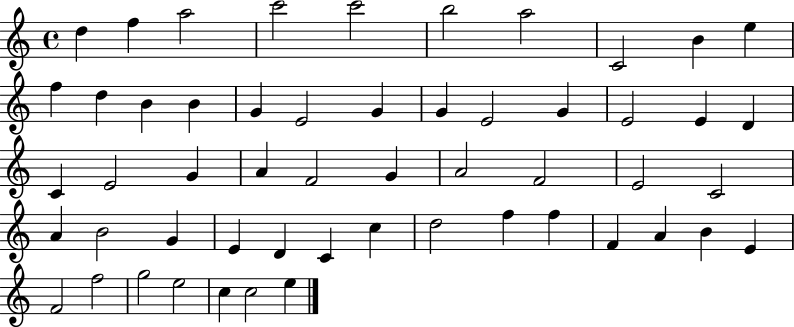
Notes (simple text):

D5/q F5/q A5/h C6/h C6/h B5/h A5/h C4/h B4/q E5/q F5/q D5/q B4/q B4/q G4/q E4/h G4/q G4/q E4/h G4/q E4/h E4/q D4/q C4/q E4/h G4/q A4/q F4/h G4/q A4/h F4/h E4/h C4/h A4/q B4/h G4/q E4/q D4/q C4/q C5/q D5/h F5/q F5/q F4/q A4/q B4/q E4/q F4/h F5/h G5/h E5/h C5/q C5/h E5/q